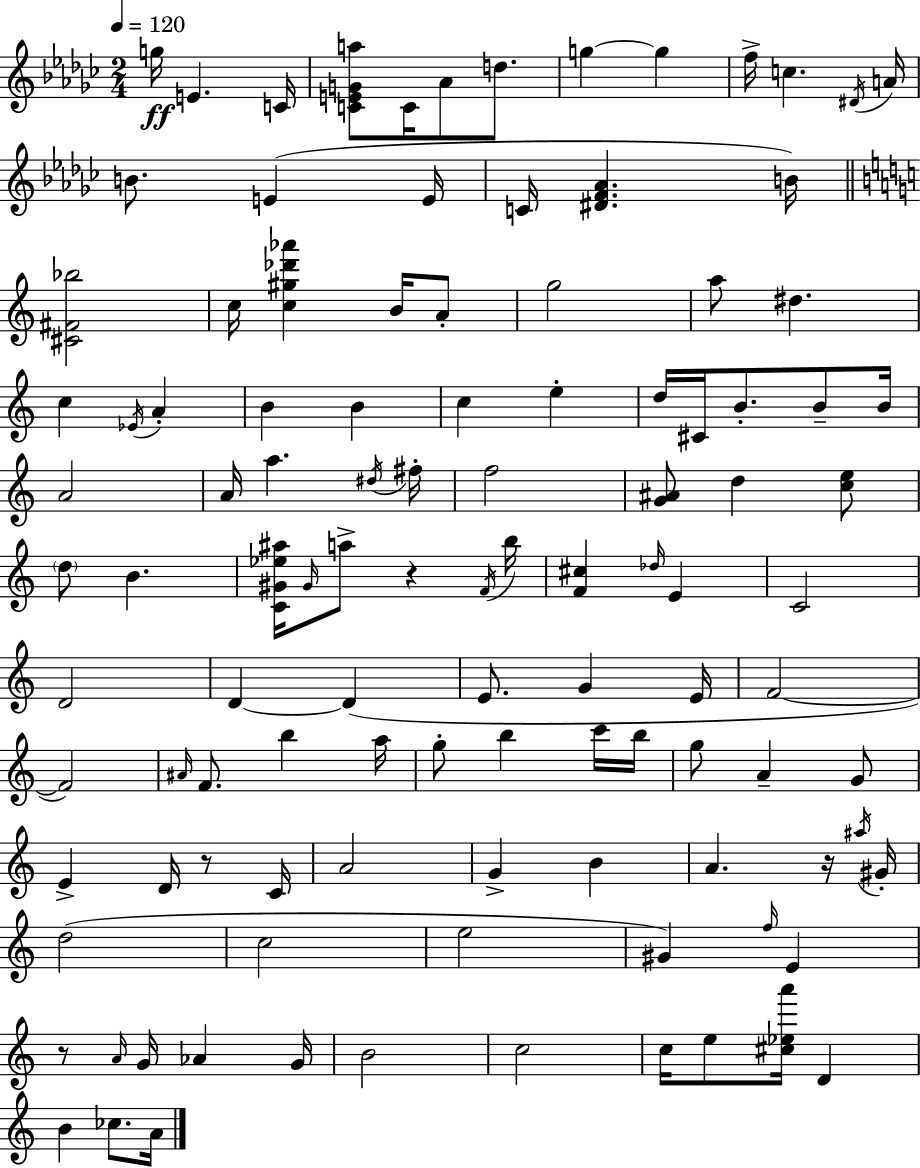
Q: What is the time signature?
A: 2/4